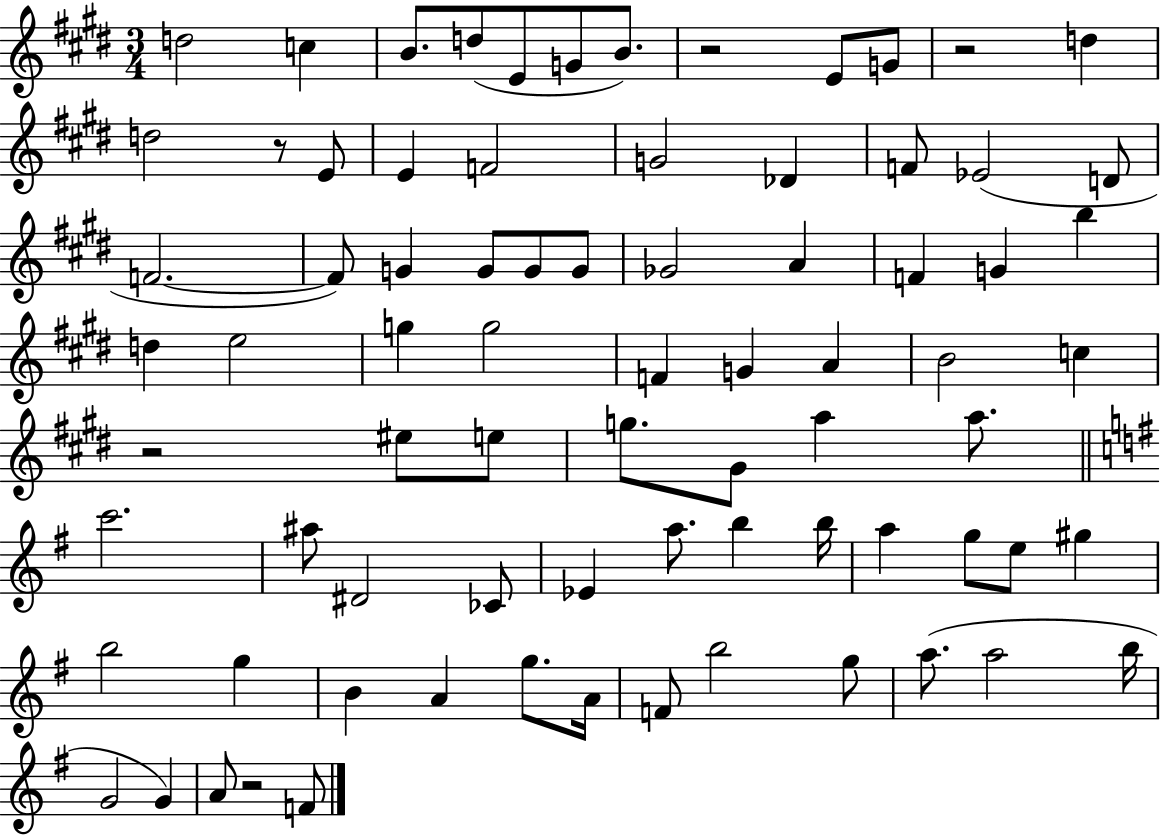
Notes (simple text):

D5/h C5/q B4/e. D5/e E4/e G4/e B4/e. R/h E4/e G4/e R/h D5/q D5/h R/e E4/e E4/q F4/h G4/h Db4/q F4/e Eb4/h D4/e F4/h. F4/e G4/q G4/e G4/e G4/e Gb4/h A4/q F4/q G4/q B5/q D5/q E5/h G5/q G5/h F4/q G4/q A4/q B4/h C5/q R/h E#5/e E5/e G5/e. G#4/e A5/q A5/e. C6/h. A#5/e D#4/h Cb4/e Eb4/q A5/e. B5/q B5/s A5/q G5/e E5/e G#5/q B5/h G5/q B4/q A4/q G5/e. A4/s F4/e B5/h G5/e A5/e. A5/h B5/s G4/h G4/q A4/e R/h F4/e